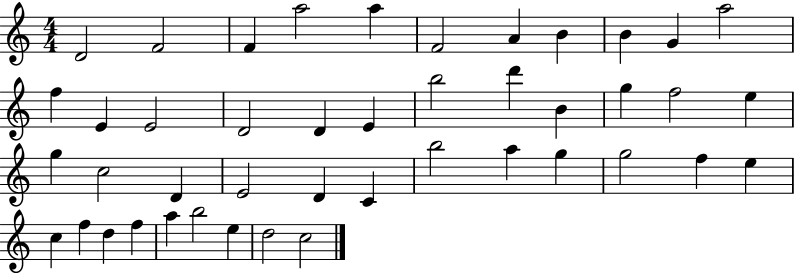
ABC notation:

X:1
T:
M:4/4
L:1/8
K:C
D4 F4 | F2 a4 a2 | F4 A2 B2 | B2 G2 a4 |
f2 E2 E4 | D4 D2 E2 | b4 d'2 B2 | g2 f4 e2 |
g2 c4 D2 | E4 D2 C2 | b4 a2 g2 | g4 f2 e2 |
c2 f2 d2 f2 | a2 b4 e2 | d4 c4 |]